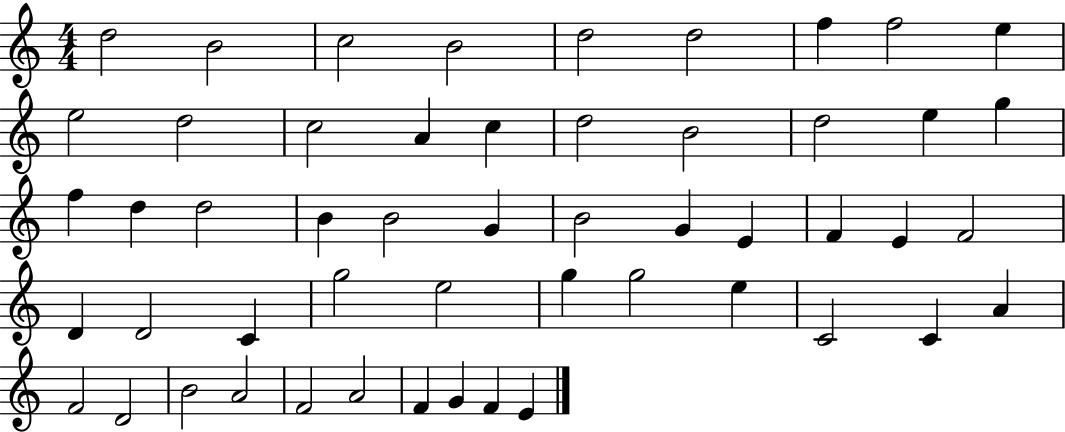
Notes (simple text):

D5/h B4/h C5/h B4/h D5/h D5/h F5/q F5/h E5/q E5/h D5/h C5/h A4/q C5/q D5/h B4/h D5/h E5/q G5/q F5/q D5/q D5/h B4/q B4/h G4/q B4/h G4/q E4/q F4/q E4/q F4/h D4/q D4/h C4/q G5/h E5/h G5/q G5/h E5/q C4/h C4/q A4/q F4/h D4/h B4/h A4/h F4/h A4/h F4/q G4/q F4/q E4/q